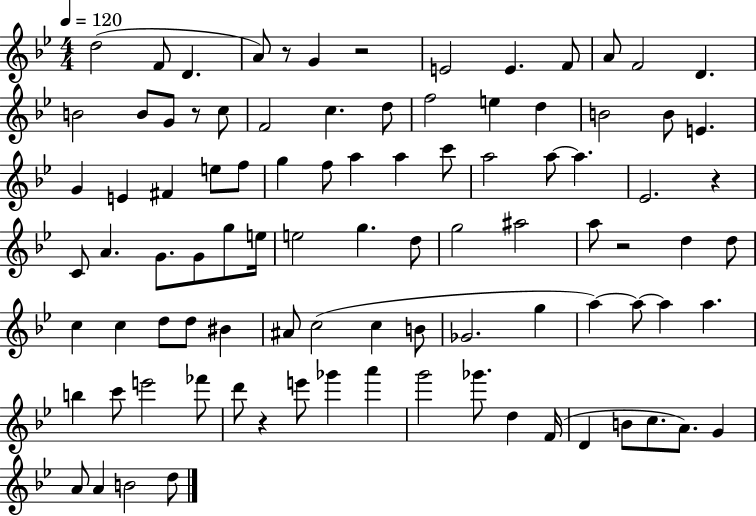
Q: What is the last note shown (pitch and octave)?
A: D5